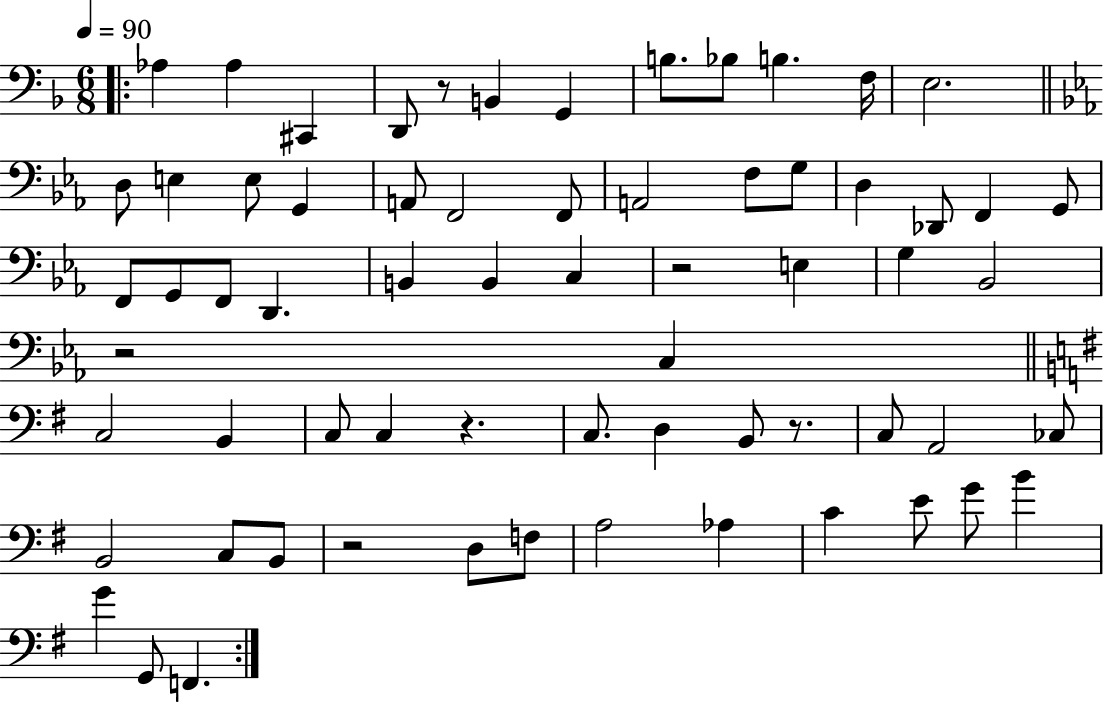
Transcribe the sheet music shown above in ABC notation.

X:1
T:
M:6/8
L:1/8
Q:1/4=90
K:F clef=bass
|: _A,2 _A,2 ^C,,2 | D,, z =B,,2 G,,2 | =B,3/2 _B, =B,3 F,/2 | E,6 ||
K:Eb clef=bass
D, =E,2 =E, G,,2 | =A,, F,,4 F,, | =A,,4 F, G, | D,2 _D,, F,,2 G,, |
F,, G,, F,, D,,3 | =B,,2 =B,,2 C,2 | z4 =E,2 | G,2 B,,4 |
z4 C,2 ||
K:G clef=bass
C,4 B,,2 | C, C,2 z3 | C,3/2 D,2 B,, z3/2 | C, A,,4 _C, |
B,,4 C, B,, | z4 D, =F, | A,4 _A,2 | C2 E G B2 |
G2 G,, =F,,3 :|